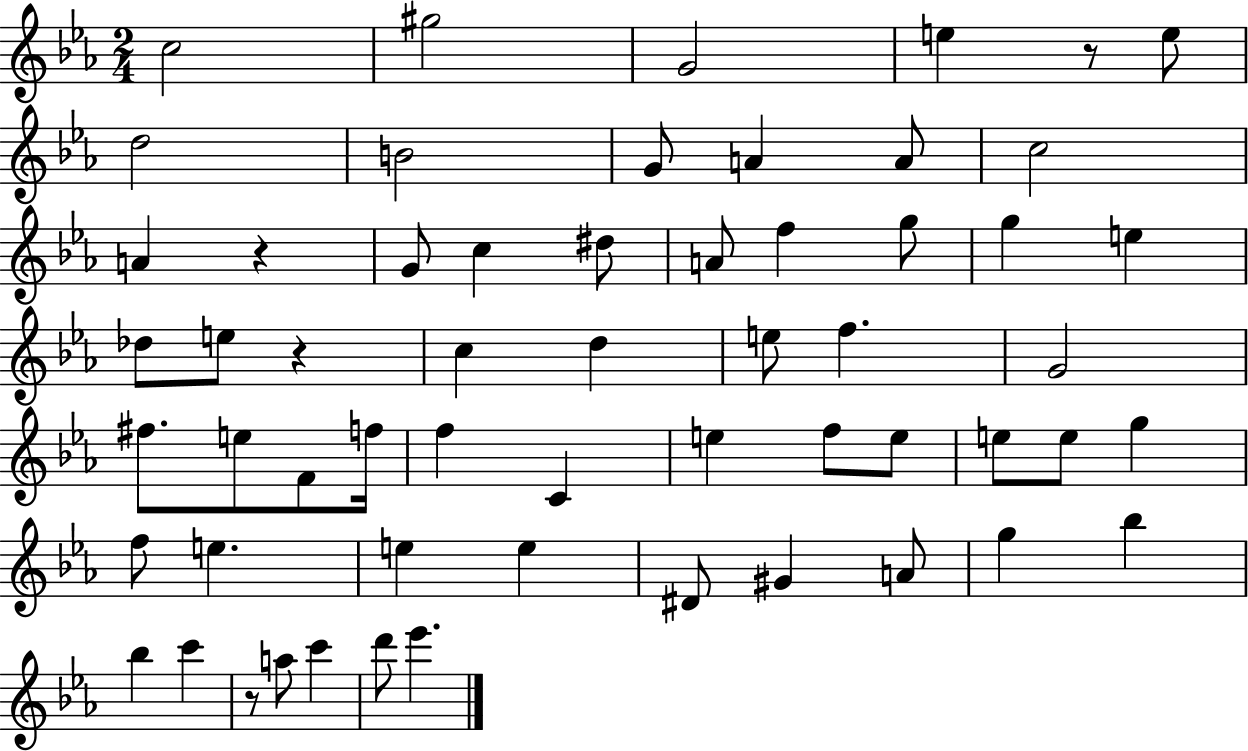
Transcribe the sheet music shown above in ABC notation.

X:1
T:
M:2/4
L:1/8
K:Eb
c4 | ^g4 | G4 | =e2 z =e |
d4 | =B4 | G =A2 =A | c4 |
=A2 z2 | G c2 ^d | =A f2 g | g2 =e2 |
_d =e z2 | c2 d2 | =e f3 | G4 |
^f3/2 =e =F =f/2 | f2 C2 | =e2 f =e | =e =e g2 |
f =e3 | =e2 =e2 | ^D ^G2 =A | g2 b2 |
b2 c'2 | z =a c'2 | d' e'3 |]